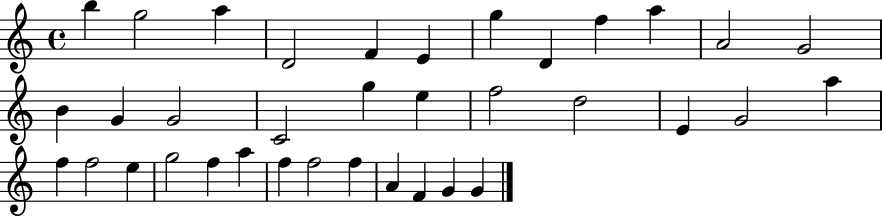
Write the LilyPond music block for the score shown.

{
  \clef treble
  \time 4/4
  \defaultTimeSignature
  \key c \major
  b''4 g''2 a''4 | d'2 f'4 e'4 | g''4 d'4 f''4 a''4 | a'2 g'2 | \break b'4 g'4 g'2 | c'2 g''4 e''4 | f''2 d''2 | e'4 g'2 a''4 | \break f''4 f''2 e''4 | g''2 f''4 a''4 | f''4 f''2 f''4 | a'4 f'4 g'4 g'4 | \break \bar "|."
}